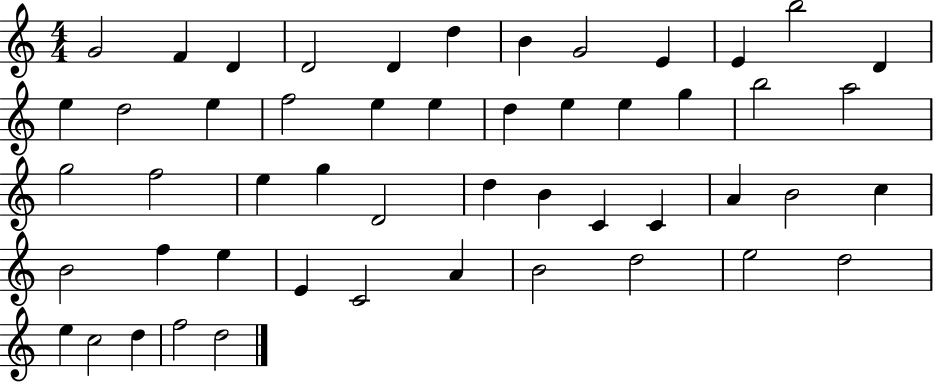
{
  \clef treble
  \numericTimeSignature
  \time 4/4
  \key c \major
  g'2 f'4 d'4 | d'2 d'4 d''4 | b'4 g'2 e'4 | e'4 b''2 d'4 | \break e''4 d''2 e''4 | f''2 e''4 e''4 | d''4 e''4 e''4 g''4 | b''2 a''2 | \break g''2 f''2 | e''4 g''4 d'2 | d''4 b'4 c'4 c'4 | a'4 b'2 c''4 | \break b'2 f''4 e''4 | e'4 c'2 a'4 | b'2 d''2 | e''2 d''2 | \break e''4 c''2 d''4 | f''2 d''2 | \bar "|."
}